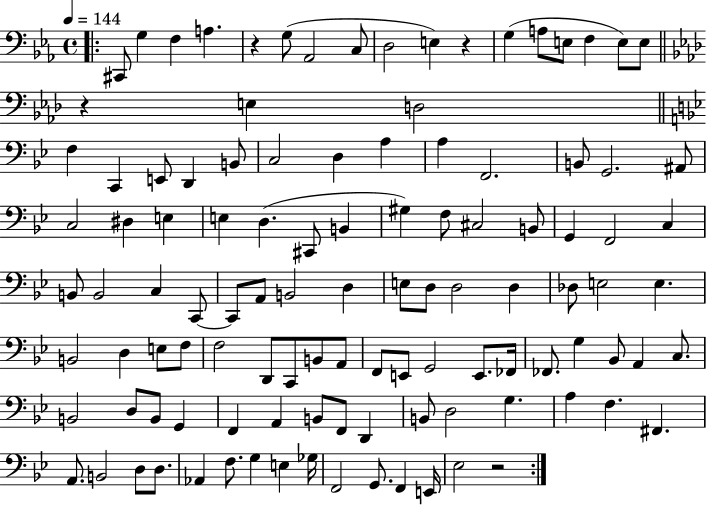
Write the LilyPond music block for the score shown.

{
  \clef bass
  \time 4/4
  \defaultTimeSignature
  \key ees \major
  \tempo 4 = 144
  \repeat volta 2 { \bar ".|:" cis,8 g4 f4 a4. | r4 g8( aes,2 c8 | d2 e4) r4 | g4( a8 e8 f4 e8) e8 | \break \bar "||" \break \key aes \major r4 e4 d2 | \bar "||" \break \key bes \major f4 c,4 e,8 d,4 b,8 | c2 d4 a4 | a4 f,2. | b,8 g,2. ais,8 | \break c2 dis4 e4 | e4 d4.( cis,8 b,4 | gis4) f8 cis2 b,8 | g,4 f,2 c4 | \break b,8 b,2 c4 c,8~ | c,8 a,8 b,2 d4 | e8 d8 d2 d4 | des8 e2 e4. | \break b,2 d4 e8 f8 | f2 d,8 c,8 b,8 a,8 | f,8 e,8 g,2 e,8. fes,16 | fes,8. g4 bes,8 a,4 c8. | \break b,2 d8 b,8 g,4 | f,4 a,4 b,8 f,8 d,4 | b,8 d2 g4. | a4 f4. fis,4. | \break a,8. b,2 d8 d8. | aes,4 f8. g4 e4 ges16 | f,2 g,8. f,4 e,16 | ees2 r2 | \break }
}